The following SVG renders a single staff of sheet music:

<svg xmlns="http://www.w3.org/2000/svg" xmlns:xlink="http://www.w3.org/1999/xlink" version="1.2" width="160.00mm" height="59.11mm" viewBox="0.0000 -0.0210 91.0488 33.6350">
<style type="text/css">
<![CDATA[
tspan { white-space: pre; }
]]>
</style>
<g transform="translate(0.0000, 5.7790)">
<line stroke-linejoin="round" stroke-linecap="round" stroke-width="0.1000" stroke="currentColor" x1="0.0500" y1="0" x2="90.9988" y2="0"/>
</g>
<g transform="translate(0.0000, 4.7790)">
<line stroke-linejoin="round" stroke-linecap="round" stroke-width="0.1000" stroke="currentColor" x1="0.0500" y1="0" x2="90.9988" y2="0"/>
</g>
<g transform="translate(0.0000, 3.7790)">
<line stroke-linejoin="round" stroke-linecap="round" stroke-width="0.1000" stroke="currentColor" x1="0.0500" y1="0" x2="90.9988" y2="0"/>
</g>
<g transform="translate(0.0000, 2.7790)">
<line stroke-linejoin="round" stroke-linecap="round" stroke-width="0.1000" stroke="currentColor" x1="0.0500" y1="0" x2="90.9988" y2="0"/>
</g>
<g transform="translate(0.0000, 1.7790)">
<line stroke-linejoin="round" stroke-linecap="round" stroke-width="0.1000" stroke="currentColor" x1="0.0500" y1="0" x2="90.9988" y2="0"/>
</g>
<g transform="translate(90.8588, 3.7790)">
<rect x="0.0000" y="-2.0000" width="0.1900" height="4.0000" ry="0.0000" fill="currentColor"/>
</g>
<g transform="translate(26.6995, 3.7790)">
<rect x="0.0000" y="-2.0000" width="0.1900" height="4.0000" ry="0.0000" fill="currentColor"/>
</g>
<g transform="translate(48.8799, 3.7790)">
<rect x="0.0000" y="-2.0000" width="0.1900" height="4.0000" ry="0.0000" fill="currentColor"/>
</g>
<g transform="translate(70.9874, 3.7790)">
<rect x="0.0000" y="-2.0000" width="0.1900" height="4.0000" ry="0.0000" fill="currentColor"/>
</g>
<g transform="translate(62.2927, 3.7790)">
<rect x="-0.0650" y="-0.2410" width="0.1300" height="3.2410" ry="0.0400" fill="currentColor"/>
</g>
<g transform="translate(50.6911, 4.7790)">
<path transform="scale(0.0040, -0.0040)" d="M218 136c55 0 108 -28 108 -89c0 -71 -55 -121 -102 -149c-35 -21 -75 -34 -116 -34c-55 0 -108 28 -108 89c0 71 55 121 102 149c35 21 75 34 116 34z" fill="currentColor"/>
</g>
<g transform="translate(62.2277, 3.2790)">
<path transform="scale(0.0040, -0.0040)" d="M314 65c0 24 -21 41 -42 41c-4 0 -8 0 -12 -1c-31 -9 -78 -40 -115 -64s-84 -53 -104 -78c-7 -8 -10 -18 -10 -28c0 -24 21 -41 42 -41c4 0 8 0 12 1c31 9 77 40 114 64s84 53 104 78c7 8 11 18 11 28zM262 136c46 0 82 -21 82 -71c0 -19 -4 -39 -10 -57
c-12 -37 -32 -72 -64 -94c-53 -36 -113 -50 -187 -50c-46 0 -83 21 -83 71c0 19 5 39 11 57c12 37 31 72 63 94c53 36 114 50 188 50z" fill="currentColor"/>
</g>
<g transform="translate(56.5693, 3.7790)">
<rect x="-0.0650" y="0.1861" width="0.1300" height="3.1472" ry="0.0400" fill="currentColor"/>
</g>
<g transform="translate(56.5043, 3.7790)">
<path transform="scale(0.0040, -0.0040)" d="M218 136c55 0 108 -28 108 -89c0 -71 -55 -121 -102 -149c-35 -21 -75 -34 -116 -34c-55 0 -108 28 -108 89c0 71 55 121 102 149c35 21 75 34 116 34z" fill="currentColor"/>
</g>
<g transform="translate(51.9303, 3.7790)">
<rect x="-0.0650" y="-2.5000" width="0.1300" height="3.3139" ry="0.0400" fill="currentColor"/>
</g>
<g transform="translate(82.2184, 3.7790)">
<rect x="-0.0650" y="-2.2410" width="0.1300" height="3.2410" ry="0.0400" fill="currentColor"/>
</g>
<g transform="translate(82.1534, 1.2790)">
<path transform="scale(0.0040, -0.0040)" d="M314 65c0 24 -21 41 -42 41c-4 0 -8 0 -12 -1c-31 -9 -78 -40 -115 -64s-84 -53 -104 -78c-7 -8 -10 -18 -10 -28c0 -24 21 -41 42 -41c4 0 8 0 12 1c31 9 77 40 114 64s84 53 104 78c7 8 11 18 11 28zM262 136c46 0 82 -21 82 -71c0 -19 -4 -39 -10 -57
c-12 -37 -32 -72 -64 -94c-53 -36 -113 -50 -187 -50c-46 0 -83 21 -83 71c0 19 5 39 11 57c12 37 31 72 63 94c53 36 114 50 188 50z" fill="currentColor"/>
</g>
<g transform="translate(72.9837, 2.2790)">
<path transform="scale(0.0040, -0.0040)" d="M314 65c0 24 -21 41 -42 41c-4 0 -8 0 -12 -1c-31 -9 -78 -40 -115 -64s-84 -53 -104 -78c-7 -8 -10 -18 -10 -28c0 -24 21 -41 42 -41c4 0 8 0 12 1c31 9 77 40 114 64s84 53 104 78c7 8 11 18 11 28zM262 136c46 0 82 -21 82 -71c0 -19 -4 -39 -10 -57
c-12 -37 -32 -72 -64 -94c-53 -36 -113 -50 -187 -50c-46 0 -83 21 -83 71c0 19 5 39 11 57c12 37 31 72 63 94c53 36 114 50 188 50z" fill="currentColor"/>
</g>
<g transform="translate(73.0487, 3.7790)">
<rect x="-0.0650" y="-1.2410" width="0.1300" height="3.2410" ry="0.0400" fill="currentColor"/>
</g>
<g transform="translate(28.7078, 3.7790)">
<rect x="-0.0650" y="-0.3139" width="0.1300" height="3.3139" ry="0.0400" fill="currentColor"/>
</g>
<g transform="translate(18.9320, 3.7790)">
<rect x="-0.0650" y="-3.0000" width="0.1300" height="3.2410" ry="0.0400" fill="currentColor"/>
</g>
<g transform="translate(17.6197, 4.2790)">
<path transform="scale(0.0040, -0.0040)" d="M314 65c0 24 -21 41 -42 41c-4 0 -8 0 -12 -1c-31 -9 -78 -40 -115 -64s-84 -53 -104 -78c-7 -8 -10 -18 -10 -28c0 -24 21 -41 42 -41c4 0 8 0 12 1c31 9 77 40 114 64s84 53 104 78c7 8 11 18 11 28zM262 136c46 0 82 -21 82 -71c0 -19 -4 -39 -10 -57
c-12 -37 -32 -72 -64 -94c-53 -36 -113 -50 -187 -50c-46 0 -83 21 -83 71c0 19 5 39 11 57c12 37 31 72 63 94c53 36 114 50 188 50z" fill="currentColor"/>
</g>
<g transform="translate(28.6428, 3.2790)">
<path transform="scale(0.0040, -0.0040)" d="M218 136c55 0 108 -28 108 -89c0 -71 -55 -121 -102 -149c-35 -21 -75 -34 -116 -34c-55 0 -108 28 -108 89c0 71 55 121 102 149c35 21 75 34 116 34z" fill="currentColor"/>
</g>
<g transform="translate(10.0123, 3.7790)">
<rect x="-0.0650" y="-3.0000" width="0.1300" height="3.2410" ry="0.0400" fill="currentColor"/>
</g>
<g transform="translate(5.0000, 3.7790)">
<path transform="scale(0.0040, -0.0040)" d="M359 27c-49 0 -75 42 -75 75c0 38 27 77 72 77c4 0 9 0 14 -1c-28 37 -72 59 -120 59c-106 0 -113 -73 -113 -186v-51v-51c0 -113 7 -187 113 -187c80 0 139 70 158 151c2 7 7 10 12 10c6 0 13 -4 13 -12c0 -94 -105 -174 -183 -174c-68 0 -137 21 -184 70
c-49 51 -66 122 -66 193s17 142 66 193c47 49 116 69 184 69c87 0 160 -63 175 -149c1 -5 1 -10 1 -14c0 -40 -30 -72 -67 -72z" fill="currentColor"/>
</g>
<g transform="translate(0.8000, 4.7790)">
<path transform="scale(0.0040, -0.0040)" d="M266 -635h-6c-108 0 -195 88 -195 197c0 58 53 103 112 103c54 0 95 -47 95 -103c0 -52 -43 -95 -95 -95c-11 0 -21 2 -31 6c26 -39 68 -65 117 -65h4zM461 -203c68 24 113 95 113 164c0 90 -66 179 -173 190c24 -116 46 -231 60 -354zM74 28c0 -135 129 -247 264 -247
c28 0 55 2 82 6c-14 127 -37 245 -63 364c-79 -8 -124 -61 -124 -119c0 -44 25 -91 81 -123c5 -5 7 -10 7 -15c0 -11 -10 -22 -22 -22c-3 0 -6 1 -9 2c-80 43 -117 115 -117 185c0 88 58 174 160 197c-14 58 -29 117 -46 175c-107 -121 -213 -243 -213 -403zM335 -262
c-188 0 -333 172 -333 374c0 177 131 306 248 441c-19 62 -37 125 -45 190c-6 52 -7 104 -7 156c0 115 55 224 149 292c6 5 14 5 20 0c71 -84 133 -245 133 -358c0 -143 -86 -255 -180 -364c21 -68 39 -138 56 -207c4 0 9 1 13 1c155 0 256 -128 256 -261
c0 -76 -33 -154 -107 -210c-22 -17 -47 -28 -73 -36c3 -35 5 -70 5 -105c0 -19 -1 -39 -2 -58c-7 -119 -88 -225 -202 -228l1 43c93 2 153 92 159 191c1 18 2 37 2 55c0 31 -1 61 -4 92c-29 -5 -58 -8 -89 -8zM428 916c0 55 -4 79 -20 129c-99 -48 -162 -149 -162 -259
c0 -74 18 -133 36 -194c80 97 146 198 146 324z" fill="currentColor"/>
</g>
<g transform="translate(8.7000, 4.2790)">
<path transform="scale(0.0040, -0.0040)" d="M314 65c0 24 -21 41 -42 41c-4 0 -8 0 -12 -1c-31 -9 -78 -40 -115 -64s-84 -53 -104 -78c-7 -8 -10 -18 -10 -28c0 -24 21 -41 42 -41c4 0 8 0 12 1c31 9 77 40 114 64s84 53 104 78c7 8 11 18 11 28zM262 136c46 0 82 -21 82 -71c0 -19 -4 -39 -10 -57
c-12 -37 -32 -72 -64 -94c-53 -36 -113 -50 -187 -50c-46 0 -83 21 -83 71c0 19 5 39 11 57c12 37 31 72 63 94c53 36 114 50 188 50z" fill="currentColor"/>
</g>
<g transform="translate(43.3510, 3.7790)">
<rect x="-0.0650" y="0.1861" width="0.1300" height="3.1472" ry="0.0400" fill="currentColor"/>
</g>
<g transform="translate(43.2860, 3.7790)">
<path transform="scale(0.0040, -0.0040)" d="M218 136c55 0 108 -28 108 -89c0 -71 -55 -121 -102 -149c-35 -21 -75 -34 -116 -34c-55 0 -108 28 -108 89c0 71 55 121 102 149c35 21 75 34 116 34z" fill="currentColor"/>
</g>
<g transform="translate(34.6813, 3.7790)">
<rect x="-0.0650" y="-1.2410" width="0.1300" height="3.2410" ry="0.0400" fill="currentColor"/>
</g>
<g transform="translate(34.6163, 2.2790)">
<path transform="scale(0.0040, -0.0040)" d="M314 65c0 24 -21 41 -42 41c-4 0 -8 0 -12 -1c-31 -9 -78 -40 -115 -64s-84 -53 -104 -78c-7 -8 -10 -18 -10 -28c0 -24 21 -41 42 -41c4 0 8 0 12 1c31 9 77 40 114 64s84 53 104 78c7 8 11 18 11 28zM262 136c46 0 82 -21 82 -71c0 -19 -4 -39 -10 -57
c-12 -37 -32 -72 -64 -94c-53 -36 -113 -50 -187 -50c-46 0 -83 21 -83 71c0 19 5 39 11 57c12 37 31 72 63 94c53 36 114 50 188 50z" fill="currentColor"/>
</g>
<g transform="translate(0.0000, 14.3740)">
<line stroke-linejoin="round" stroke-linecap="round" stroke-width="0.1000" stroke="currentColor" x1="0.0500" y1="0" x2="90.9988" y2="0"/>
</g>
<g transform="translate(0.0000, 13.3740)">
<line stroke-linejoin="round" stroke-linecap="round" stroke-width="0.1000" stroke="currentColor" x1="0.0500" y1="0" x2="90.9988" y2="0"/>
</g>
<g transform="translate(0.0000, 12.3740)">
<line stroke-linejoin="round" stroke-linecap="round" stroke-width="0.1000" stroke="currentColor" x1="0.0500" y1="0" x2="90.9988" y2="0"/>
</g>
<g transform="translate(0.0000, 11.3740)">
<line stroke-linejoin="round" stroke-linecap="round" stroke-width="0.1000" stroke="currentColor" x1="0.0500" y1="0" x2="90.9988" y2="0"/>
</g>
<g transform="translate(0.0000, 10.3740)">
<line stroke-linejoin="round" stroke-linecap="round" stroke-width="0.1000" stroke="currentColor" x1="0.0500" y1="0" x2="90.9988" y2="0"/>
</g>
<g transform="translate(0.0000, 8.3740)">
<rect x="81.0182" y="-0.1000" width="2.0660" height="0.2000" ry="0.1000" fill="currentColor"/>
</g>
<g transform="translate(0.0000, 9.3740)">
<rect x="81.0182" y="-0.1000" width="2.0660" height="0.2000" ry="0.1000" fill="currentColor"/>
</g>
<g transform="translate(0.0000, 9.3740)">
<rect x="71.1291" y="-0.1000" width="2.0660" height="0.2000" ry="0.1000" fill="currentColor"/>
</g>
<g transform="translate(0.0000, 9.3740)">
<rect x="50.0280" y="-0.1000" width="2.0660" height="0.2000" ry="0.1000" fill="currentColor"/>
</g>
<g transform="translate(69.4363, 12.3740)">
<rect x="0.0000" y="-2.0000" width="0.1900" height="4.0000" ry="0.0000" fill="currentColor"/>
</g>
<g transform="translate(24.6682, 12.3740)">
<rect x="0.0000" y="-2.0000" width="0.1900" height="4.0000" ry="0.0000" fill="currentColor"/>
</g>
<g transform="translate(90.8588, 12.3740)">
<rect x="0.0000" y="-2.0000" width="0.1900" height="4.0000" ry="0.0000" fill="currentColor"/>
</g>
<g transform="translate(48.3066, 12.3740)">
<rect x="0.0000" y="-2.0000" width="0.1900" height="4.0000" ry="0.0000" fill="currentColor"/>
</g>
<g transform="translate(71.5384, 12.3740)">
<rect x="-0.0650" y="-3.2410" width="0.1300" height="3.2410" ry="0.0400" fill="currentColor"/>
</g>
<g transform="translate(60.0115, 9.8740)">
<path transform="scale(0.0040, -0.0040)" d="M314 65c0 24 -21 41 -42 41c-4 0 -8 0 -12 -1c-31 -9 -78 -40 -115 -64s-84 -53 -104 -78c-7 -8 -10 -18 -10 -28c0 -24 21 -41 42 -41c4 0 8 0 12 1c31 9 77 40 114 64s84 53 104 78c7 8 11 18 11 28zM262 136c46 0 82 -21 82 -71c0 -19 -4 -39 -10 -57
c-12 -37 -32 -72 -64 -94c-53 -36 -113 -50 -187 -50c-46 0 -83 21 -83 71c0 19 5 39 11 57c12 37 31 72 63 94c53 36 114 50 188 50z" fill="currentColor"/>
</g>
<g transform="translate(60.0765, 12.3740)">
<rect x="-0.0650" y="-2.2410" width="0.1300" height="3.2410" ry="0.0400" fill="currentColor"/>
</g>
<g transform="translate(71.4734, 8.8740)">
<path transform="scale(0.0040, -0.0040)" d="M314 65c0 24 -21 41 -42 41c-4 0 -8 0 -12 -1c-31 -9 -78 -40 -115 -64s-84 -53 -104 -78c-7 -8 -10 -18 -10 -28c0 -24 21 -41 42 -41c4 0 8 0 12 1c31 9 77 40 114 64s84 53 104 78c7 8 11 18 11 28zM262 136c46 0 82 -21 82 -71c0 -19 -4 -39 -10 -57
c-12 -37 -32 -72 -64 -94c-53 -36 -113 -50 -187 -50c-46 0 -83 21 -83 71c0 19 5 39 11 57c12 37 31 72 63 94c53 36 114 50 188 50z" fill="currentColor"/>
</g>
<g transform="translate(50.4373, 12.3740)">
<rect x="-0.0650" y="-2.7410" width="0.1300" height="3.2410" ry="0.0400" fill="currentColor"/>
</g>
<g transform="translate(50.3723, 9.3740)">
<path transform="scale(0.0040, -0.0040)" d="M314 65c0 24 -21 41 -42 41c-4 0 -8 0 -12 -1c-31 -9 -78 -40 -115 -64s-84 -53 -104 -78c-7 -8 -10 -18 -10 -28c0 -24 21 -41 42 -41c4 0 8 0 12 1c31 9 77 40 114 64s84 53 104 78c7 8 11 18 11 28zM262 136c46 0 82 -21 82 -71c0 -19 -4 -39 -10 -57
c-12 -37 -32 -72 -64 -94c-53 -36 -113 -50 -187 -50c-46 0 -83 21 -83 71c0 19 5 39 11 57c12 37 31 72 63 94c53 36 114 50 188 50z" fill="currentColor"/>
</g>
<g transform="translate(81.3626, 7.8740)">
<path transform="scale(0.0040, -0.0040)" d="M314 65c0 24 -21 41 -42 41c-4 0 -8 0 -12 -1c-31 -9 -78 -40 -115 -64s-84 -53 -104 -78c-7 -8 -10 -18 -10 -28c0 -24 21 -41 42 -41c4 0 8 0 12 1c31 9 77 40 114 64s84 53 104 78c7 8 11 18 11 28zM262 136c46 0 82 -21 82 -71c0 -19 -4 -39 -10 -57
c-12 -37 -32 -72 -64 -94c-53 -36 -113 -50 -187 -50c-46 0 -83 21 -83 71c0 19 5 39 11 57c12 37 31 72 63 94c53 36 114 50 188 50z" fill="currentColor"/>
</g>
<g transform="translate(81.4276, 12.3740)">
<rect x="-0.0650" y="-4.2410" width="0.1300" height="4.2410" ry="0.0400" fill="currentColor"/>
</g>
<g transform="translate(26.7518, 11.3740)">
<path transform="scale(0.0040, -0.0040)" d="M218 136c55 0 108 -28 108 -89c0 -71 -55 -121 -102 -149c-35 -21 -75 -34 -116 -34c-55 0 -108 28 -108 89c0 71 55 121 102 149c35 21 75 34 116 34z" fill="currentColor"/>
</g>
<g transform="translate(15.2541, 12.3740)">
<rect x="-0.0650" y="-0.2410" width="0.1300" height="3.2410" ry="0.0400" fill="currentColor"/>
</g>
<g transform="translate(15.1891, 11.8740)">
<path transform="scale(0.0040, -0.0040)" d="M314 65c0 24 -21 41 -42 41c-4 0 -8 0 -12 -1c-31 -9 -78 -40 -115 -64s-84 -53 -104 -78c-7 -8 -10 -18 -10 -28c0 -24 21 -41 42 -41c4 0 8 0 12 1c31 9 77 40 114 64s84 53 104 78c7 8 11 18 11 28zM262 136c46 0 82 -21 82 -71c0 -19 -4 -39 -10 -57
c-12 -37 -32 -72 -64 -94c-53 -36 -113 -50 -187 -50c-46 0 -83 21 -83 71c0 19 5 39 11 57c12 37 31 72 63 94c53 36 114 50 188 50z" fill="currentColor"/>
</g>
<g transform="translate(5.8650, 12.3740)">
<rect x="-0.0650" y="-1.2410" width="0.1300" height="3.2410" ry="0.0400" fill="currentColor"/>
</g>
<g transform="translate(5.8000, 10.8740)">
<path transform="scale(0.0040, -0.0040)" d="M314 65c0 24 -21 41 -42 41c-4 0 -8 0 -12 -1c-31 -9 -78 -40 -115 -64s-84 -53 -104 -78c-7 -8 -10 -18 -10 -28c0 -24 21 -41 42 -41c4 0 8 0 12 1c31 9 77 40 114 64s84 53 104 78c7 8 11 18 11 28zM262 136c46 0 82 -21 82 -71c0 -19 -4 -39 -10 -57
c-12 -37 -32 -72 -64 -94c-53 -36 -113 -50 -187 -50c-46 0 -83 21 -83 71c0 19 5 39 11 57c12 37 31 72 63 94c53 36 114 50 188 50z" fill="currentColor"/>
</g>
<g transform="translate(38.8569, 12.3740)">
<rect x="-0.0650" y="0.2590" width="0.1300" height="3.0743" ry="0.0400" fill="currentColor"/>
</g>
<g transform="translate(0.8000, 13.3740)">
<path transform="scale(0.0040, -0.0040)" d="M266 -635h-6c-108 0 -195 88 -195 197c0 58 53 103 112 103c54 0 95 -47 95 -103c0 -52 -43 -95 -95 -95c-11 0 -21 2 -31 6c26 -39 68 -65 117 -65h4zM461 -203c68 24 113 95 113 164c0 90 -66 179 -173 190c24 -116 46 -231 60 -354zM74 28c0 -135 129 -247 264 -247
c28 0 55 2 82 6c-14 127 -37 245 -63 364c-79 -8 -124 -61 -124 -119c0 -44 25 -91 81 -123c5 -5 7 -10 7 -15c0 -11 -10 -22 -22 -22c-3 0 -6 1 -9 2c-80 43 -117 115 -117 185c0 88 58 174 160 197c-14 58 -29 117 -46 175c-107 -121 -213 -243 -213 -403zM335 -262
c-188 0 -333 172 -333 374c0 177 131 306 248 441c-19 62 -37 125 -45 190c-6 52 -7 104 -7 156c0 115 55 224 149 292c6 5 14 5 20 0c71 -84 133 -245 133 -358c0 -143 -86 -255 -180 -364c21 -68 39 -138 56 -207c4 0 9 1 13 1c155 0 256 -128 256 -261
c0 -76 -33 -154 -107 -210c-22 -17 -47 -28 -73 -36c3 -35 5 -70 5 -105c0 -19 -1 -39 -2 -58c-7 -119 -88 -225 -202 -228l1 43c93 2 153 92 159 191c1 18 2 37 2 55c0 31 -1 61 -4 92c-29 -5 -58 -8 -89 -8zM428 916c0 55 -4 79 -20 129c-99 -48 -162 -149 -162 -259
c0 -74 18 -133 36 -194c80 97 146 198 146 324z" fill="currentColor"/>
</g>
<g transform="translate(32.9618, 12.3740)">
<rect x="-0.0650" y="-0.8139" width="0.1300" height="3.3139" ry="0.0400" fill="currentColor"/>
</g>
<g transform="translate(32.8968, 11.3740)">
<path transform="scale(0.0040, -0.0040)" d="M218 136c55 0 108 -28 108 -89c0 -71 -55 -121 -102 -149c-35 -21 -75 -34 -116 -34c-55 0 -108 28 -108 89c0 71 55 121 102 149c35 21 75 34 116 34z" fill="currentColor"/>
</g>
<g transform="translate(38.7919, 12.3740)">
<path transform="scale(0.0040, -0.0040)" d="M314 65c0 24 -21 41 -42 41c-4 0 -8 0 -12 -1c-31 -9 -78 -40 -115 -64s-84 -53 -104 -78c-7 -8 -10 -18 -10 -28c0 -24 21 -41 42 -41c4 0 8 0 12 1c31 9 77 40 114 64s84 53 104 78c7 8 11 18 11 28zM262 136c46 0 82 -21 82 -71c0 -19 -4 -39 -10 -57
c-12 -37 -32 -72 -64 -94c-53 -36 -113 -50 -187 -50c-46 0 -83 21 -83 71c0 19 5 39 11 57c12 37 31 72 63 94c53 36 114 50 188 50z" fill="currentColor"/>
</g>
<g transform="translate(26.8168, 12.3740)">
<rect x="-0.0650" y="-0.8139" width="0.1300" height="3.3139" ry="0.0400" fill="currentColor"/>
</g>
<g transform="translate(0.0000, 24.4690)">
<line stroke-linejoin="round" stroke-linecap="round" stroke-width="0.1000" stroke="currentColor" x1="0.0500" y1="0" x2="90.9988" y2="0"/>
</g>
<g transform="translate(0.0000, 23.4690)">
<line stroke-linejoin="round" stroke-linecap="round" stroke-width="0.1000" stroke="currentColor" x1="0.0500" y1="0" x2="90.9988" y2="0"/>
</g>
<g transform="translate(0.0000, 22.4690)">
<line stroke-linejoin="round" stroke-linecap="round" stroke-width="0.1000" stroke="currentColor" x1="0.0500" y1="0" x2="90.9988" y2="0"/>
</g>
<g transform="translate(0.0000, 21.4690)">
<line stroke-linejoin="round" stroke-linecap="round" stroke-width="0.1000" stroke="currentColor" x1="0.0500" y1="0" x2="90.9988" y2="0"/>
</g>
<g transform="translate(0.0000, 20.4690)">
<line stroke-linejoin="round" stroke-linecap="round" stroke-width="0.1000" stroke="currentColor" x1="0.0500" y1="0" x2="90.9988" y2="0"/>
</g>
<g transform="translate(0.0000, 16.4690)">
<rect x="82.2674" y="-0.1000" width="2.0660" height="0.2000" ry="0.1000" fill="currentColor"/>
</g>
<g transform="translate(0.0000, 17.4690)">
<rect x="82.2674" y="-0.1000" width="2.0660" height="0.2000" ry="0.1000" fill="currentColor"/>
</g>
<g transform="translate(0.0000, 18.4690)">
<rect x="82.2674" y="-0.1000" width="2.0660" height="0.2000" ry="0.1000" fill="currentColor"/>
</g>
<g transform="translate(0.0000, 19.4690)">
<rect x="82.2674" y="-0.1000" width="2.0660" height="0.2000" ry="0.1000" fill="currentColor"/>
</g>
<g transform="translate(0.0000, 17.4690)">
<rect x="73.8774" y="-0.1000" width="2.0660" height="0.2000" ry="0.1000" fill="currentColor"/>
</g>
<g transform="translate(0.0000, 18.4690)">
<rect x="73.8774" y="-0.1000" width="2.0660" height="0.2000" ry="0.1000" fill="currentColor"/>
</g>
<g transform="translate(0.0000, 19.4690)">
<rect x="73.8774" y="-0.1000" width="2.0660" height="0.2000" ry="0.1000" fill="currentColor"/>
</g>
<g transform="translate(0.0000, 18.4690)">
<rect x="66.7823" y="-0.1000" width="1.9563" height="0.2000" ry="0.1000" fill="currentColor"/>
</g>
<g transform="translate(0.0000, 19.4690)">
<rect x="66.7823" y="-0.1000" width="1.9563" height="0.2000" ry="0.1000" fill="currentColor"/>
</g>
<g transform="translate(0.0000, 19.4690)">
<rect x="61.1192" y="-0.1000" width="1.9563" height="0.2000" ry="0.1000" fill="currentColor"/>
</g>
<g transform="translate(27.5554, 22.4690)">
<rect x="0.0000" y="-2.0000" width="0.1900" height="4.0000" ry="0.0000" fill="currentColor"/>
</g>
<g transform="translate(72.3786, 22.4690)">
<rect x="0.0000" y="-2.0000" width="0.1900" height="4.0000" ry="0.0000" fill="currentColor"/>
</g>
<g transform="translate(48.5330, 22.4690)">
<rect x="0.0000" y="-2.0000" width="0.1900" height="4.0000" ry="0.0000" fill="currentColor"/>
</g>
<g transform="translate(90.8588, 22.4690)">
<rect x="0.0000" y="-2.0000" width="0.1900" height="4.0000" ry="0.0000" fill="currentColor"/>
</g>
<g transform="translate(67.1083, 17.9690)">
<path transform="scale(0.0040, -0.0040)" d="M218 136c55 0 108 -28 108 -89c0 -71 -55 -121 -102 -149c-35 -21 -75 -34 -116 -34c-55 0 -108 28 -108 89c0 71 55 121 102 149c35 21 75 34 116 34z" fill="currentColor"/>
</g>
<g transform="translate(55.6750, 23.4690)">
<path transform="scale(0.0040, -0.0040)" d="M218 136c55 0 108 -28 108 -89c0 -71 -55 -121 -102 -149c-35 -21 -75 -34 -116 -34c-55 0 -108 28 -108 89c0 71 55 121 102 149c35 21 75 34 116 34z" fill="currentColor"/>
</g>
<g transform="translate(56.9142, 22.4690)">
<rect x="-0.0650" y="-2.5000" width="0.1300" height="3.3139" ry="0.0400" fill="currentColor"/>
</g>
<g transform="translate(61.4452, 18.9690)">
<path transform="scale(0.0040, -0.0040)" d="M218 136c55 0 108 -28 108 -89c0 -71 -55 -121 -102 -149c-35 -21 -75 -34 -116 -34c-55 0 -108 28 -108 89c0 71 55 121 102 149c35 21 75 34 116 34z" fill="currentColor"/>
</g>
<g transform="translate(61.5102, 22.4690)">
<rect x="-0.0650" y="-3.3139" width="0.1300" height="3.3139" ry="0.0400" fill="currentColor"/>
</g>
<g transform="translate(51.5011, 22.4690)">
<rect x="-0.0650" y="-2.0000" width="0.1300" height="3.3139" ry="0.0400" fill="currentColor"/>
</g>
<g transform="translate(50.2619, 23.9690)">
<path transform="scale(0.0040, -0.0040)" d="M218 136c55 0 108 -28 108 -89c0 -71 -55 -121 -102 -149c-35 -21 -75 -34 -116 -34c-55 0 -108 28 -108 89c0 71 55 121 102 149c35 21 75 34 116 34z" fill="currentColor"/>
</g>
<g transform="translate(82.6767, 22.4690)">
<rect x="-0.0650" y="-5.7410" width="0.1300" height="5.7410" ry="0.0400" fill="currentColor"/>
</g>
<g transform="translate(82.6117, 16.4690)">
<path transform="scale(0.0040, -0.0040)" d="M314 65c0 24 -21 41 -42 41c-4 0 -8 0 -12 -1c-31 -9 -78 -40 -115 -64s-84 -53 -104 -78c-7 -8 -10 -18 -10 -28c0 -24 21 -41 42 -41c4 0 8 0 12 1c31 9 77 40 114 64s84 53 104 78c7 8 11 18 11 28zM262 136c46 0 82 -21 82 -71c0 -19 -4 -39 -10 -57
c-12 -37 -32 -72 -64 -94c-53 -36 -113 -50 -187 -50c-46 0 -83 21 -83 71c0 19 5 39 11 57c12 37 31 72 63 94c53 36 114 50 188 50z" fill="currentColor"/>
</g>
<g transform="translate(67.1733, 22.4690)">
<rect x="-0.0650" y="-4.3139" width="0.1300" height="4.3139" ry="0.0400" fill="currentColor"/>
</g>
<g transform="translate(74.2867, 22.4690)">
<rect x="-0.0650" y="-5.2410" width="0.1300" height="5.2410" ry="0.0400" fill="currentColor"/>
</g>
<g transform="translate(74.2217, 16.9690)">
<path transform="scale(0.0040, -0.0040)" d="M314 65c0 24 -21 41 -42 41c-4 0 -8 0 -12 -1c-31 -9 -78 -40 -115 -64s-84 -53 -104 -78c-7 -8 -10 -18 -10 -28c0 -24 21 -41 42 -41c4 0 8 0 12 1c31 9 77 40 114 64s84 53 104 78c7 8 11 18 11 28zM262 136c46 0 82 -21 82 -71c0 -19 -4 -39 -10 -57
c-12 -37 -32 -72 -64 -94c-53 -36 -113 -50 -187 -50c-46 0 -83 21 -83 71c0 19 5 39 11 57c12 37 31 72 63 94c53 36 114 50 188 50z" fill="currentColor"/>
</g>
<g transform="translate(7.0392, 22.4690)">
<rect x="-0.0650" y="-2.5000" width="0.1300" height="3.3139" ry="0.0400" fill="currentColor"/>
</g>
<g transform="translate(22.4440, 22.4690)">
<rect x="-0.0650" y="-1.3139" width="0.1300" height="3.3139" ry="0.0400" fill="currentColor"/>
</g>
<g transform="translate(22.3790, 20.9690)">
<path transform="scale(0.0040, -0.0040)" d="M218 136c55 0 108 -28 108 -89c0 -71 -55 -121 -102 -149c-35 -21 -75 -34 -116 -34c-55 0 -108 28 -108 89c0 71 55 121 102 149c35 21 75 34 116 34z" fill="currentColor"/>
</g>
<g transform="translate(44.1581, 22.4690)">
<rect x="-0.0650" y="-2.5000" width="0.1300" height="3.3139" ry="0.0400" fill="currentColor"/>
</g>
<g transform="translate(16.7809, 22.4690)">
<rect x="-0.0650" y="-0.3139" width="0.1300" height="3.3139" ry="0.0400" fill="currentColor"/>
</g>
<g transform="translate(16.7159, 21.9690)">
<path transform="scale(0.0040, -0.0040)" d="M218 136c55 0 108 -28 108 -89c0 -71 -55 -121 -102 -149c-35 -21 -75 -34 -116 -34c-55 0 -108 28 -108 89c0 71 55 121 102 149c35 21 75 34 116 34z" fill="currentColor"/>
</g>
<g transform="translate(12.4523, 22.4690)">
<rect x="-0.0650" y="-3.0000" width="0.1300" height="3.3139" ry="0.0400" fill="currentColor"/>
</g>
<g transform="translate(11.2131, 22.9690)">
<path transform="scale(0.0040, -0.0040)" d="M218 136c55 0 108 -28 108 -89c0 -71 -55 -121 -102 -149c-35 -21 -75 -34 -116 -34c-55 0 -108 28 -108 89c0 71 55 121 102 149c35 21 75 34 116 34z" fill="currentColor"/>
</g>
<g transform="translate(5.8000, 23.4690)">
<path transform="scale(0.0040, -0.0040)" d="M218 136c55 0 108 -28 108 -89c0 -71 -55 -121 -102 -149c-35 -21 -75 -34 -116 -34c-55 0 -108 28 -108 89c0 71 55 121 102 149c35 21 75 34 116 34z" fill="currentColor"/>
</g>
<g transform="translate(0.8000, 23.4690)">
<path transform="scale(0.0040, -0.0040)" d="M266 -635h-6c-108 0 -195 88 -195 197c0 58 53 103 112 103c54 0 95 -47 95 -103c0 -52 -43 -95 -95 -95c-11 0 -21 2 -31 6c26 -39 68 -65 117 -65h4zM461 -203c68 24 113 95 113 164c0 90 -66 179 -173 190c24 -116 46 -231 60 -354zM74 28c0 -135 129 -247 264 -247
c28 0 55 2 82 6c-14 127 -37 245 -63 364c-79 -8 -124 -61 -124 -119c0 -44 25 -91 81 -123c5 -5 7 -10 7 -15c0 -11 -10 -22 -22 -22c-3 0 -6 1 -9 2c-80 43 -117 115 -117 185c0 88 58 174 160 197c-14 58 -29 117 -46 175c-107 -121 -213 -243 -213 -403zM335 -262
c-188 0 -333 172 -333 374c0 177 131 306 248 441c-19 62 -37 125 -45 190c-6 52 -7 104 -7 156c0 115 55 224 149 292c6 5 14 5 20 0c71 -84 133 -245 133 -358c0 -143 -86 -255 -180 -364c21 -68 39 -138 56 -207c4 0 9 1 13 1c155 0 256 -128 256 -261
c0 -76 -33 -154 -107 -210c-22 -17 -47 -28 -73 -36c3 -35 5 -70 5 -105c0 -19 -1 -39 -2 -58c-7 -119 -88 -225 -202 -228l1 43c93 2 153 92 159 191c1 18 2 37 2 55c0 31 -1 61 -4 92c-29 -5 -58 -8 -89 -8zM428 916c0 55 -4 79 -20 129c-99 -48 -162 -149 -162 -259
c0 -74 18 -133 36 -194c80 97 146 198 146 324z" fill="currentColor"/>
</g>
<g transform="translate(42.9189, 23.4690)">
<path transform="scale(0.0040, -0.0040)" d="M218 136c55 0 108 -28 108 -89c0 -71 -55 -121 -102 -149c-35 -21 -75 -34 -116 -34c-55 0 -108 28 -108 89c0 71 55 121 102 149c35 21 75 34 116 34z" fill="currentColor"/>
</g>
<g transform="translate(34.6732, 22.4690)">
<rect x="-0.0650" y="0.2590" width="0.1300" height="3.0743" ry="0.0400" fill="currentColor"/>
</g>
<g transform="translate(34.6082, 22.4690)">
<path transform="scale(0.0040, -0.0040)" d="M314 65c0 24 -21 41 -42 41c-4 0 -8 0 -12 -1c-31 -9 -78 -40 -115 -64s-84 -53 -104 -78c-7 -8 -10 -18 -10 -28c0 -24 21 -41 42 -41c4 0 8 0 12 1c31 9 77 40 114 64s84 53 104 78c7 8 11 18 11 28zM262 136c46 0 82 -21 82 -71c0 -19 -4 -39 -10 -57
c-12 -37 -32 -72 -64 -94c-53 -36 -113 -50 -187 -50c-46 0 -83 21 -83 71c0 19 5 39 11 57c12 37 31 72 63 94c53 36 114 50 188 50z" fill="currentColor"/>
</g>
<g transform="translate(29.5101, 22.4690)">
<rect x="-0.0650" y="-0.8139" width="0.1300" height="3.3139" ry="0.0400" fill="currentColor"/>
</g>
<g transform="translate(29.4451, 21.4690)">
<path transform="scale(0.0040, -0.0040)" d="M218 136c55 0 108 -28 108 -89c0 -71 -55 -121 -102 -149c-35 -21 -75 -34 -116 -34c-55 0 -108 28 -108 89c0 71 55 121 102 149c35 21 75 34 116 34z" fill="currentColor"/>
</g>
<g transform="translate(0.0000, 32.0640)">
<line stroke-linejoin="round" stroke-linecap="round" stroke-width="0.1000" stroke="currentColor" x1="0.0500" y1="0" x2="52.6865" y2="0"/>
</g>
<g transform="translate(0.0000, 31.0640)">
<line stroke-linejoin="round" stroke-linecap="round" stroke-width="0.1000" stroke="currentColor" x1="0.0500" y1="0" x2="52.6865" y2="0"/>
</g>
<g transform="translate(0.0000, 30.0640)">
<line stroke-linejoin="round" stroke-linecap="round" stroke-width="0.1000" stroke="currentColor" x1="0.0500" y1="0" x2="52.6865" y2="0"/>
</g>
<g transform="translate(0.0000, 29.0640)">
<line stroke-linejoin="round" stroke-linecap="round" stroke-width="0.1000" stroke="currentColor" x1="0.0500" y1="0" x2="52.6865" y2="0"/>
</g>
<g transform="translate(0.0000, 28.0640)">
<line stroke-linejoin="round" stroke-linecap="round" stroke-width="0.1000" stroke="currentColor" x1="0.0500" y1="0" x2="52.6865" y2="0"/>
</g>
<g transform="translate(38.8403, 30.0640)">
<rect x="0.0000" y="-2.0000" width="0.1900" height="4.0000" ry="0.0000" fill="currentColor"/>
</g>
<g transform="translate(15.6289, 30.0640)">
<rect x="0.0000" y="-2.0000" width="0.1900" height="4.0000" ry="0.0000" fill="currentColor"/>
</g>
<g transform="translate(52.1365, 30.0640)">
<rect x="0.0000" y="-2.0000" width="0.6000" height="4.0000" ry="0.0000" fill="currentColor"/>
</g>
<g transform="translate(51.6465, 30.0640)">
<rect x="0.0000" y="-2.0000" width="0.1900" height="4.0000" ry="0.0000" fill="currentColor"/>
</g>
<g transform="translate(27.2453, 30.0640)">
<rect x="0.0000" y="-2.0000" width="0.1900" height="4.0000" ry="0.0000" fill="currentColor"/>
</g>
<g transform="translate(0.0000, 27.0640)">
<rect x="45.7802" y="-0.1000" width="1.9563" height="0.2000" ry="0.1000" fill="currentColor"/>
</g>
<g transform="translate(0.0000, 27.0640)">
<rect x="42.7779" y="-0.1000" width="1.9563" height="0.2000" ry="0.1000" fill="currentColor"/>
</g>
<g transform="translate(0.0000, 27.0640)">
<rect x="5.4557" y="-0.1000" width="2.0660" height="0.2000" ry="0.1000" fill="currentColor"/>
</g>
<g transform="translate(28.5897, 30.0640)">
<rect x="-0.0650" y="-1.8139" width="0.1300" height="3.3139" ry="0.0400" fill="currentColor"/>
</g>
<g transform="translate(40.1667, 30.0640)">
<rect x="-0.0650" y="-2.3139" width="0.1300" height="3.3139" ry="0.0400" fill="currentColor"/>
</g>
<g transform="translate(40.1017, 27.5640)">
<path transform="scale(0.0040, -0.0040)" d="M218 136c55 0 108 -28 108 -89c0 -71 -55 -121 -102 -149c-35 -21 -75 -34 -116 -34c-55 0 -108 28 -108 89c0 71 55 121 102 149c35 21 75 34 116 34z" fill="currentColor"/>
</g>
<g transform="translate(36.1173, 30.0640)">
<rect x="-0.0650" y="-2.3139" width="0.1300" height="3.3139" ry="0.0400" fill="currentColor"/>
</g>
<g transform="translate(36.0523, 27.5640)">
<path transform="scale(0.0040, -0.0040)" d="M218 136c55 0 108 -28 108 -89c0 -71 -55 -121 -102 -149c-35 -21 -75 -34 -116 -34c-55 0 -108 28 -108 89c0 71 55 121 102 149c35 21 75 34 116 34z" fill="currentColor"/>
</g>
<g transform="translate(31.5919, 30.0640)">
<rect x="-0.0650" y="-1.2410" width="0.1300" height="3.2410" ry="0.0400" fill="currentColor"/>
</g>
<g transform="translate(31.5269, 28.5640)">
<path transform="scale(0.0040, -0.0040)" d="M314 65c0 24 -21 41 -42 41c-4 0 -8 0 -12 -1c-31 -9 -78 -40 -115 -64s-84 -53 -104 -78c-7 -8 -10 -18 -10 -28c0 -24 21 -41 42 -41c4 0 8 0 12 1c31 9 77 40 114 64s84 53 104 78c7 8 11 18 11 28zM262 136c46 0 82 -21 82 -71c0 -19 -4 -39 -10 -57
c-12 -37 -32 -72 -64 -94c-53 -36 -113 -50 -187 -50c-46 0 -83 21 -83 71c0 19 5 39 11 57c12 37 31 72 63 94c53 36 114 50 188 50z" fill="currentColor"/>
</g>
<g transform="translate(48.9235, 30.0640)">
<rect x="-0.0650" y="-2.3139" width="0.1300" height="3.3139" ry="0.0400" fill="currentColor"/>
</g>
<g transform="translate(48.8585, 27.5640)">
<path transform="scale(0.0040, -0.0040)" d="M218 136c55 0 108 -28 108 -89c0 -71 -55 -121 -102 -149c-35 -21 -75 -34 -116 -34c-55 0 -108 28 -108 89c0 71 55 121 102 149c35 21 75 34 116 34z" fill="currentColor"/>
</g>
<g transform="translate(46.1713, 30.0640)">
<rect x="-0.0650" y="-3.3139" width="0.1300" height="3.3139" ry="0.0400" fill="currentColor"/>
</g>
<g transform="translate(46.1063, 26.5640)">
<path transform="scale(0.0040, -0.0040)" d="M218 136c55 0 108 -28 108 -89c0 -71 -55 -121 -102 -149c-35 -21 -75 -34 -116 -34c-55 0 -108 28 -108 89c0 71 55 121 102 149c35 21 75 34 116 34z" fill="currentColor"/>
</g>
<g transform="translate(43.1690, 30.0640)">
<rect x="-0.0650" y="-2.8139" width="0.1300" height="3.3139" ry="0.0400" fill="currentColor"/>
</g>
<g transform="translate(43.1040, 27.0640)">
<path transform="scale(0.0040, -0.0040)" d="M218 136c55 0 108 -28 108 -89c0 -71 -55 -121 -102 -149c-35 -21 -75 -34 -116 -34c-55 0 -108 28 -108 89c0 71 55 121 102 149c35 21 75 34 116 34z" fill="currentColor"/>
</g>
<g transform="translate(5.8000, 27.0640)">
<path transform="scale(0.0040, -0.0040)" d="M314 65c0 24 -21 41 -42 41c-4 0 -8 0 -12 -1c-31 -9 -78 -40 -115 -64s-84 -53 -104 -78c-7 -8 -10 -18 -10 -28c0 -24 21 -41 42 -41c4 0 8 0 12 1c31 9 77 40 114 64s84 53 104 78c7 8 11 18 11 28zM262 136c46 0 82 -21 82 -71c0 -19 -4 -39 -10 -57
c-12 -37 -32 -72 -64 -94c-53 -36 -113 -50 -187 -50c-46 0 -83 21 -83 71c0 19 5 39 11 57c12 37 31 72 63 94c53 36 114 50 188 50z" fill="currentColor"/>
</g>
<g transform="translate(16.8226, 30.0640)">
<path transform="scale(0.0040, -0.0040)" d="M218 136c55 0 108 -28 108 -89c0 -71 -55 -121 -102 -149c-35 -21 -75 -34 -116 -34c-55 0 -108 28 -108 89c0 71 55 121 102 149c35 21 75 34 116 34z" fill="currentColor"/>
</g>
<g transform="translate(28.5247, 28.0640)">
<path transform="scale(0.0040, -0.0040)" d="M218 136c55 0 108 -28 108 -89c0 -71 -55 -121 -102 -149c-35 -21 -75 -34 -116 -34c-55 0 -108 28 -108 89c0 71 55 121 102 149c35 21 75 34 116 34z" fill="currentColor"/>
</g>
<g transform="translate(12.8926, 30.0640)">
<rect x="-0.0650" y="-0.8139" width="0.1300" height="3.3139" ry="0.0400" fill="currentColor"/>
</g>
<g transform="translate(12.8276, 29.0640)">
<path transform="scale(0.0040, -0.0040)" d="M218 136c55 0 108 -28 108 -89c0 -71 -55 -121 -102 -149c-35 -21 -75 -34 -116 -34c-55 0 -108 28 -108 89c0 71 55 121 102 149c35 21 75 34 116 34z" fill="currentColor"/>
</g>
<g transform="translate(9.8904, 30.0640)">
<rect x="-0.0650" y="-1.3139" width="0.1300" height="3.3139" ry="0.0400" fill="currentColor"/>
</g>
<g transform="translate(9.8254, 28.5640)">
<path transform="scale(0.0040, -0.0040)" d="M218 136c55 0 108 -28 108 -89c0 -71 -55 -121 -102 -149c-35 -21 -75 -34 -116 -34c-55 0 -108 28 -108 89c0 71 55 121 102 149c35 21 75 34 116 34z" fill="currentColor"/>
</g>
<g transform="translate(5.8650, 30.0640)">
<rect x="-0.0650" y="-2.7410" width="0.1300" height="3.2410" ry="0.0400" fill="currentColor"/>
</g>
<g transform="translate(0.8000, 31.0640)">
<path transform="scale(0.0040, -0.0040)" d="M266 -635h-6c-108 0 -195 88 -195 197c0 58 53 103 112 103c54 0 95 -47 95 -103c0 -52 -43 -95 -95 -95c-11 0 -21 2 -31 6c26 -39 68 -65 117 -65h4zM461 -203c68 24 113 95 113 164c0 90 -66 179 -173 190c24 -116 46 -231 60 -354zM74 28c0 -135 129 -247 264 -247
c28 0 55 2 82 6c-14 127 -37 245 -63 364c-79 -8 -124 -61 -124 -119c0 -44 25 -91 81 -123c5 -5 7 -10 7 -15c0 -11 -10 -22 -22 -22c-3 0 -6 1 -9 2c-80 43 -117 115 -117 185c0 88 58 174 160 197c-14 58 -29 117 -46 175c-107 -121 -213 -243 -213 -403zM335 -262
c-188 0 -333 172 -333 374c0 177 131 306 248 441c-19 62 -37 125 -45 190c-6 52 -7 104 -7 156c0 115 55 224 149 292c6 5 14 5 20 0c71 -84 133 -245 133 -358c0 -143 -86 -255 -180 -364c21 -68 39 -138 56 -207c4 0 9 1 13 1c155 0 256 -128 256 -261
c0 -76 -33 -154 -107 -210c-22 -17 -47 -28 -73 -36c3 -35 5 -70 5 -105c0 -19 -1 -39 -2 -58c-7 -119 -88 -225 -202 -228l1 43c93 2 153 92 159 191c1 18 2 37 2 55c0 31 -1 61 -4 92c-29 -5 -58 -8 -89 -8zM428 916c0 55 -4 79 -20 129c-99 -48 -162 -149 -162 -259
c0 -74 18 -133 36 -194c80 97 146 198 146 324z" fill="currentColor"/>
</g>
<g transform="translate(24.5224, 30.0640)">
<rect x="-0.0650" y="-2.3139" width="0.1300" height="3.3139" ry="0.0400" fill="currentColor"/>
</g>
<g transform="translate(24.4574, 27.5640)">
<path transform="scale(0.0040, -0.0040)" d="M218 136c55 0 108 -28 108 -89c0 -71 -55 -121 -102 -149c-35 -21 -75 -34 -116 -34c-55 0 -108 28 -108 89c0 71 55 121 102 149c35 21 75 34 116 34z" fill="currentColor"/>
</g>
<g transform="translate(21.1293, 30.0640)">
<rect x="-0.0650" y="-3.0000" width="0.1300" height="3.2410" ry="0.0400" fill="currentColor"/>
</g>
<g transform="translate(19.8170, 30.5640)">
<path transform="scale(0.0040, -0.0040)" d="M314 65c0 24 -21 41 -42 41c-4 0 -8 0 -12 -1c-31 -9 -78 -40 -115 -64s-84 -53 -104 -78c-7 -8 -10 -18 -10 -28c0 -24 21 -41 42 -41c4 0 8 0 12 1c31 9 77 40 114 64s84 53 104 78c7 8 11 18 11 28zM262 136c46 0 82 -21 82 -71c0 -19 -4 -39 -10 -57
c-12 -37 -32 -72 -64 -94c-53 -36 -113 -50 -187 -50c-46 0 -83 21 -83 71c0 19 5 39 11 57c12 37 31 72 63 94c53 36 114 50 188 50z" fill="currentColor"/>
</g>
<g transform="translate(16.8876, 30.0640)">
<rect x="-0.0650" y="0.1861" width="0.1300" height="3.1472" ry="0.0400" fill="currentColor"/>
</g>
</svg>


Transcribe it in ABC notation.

X:1
T:
M:C
L:1/8
K:C
A4 A4 | c2 e4 B2 | G2 B2 c4 | e4 g4 |
e4 c4 | d2 d2 B4 | a4 g4 | b4 d'4 |
G2 A2 c2 e2 | d2 B4 G2 | F2 G2 b2 d'2 | f'4 g'4 |
a4 e2 d2 | B2 A4 g2 | f2 e4 g2 | g2 a2 b2 g2 |]